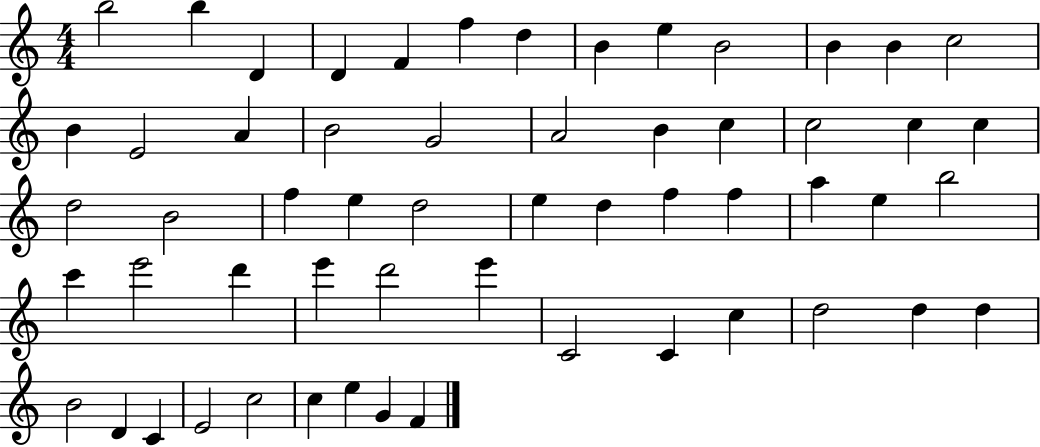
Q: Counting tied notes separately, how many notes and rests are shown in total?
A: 57